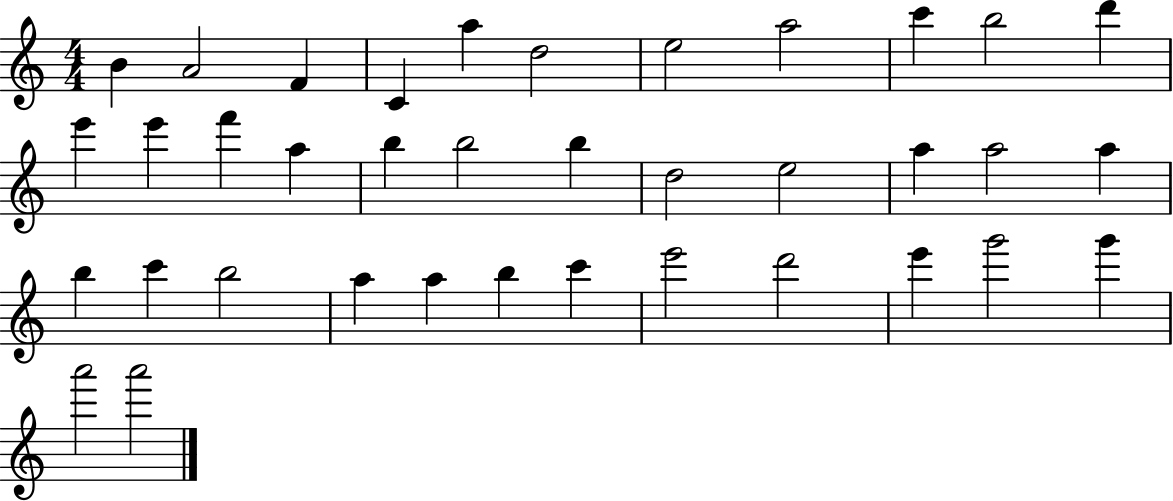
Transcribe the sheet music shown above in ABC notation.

X:1
T:
M:4/4
L:1/8
K:C
B2 A4 F2 | C2 a2 d4 | e4 a4 | c'2 b4 d'2 |
e'2 e'2 f'2 a2 | b2 b4 b2 | d4 e4 | a2 a4 a2 |
b2 c'2 b4 | a2 a2 b2 c'2 | e'4 d'4 | e'2 g'4 g'2 |
a'4 a'4 |]